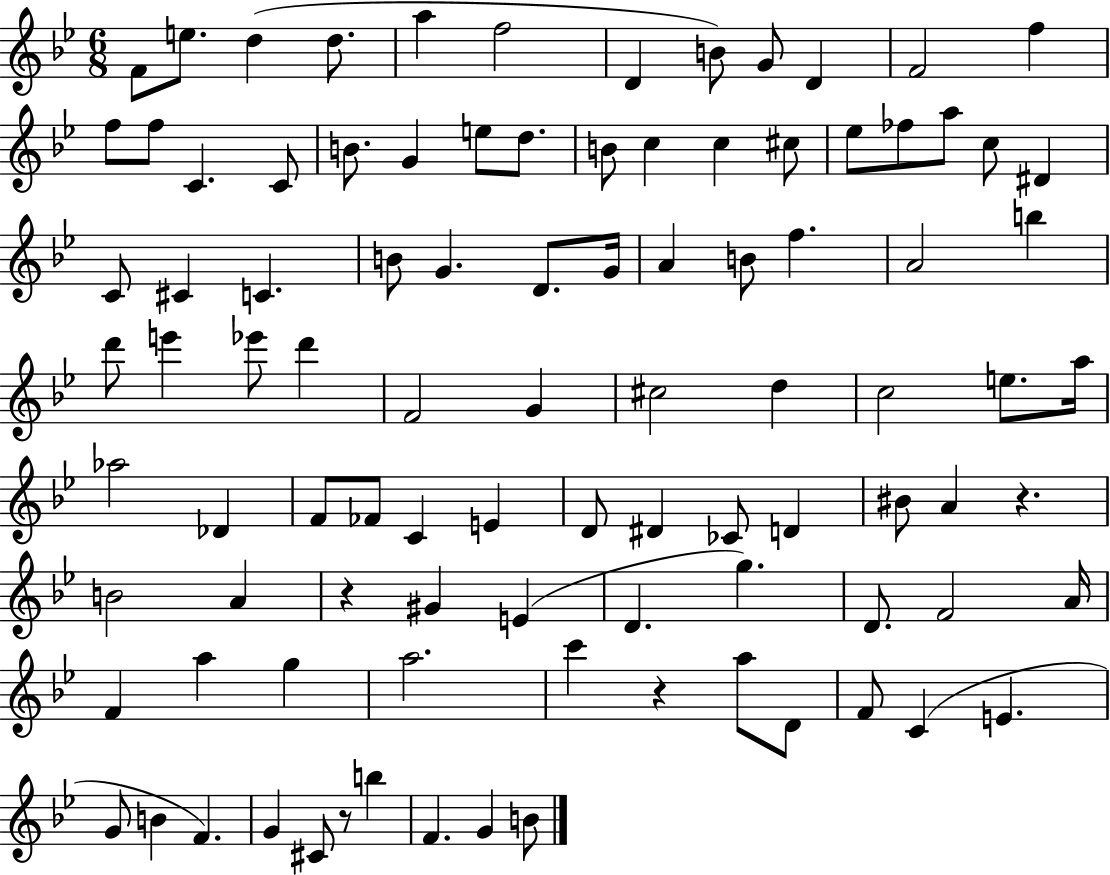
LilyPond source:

{
  \clef treble
  \numericTimeSignature
  \time 6/8
  \key bes \major
  f'8 e''8. d''4( d''8. | a''4 f''2 | d'4 b'8) g'8 d'4 | f'2 f''4 | \break f''8 f''8 c'4. c'8 | b'8. g'4 e''8 d''8. | b'8 c''4 c''4 cis''8 | ees''8 fes''8 a''8 c''8 dis'4 | \break c'8 cis'4 c'4. | b'8 g'4. d'8. g'16 | a'4 b'8 f''4. | a'2 b''4 | \break d'''8 e'''4 ees'''8 d'''4 | f'2 g'4 | cis''2 d''4 | c''2 e''8. a''16 | \break aes''2 des'4 | f'8 fes'8 c'4 e'4 | d'8 dis'4 ces'8 d'4 | bis'8 a'4 r4. | \break b'2 a'4 | r4 gis'4 e'4( | d'4. g''4.) | d'8. f'2 a'16 | \break f'4 a''4 g''4 | a''2. | c'''4 r4 a''8 d'8 | f'8 c'4( e'4. | \break g'8 b'4 f'4.) | g'4 cis'8 r8 b''4 | f'4. g'4 b'8 | \bar "|."
}